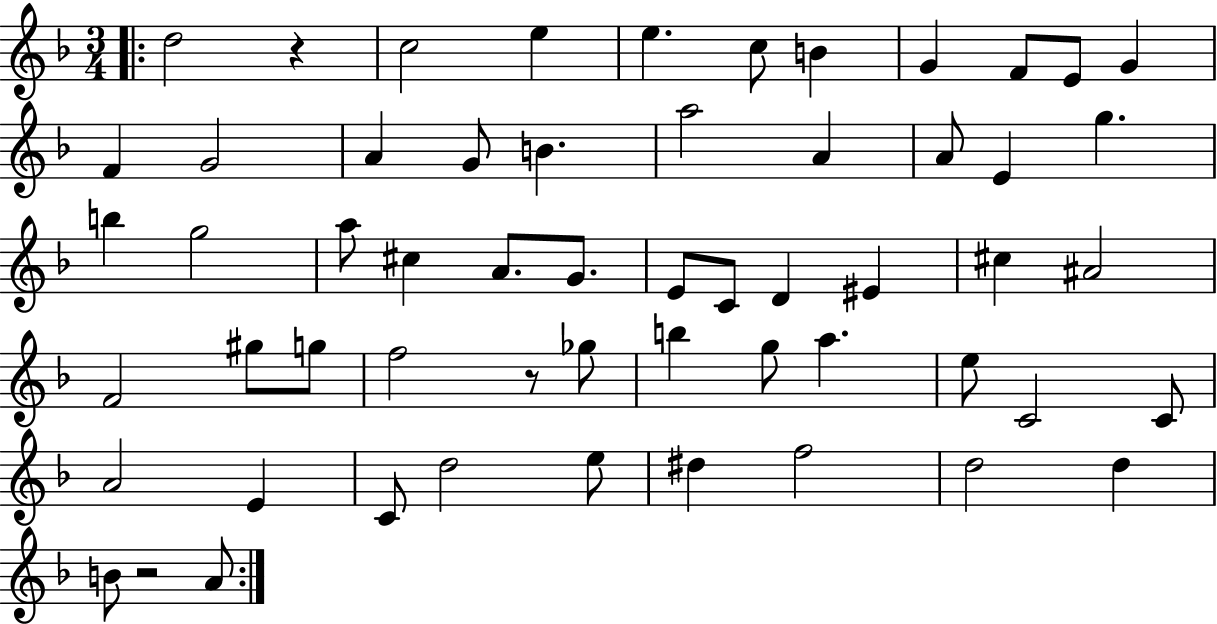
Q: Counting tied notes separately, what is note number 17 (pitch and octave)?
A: A4